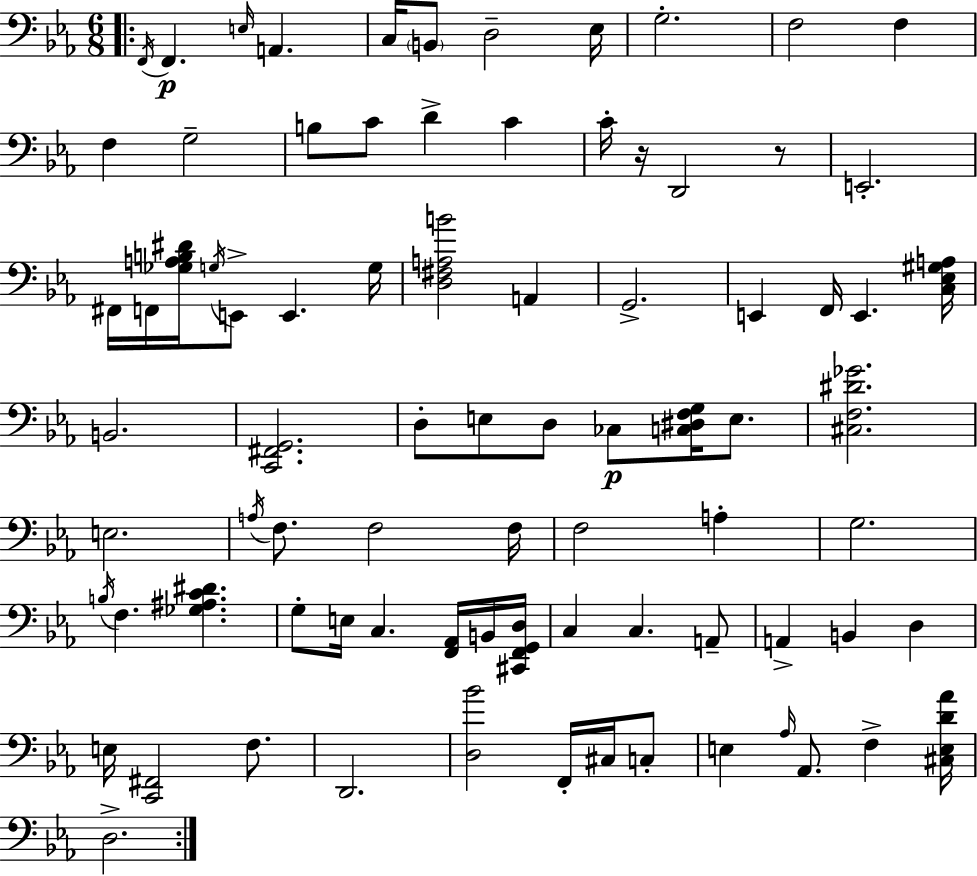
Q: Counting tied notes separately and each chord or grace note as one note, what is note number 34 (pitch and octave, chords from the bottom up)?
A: [C3,Eb3,G#3,A3]